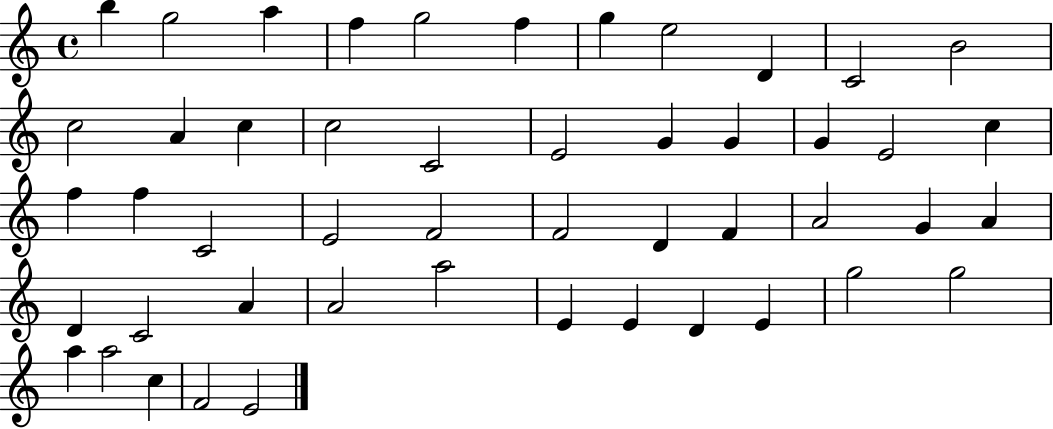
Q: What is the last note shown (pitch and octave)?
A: E4